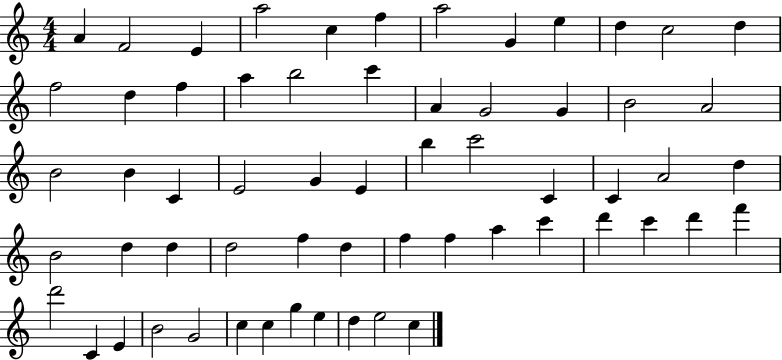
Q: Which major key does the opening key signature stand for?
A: C major